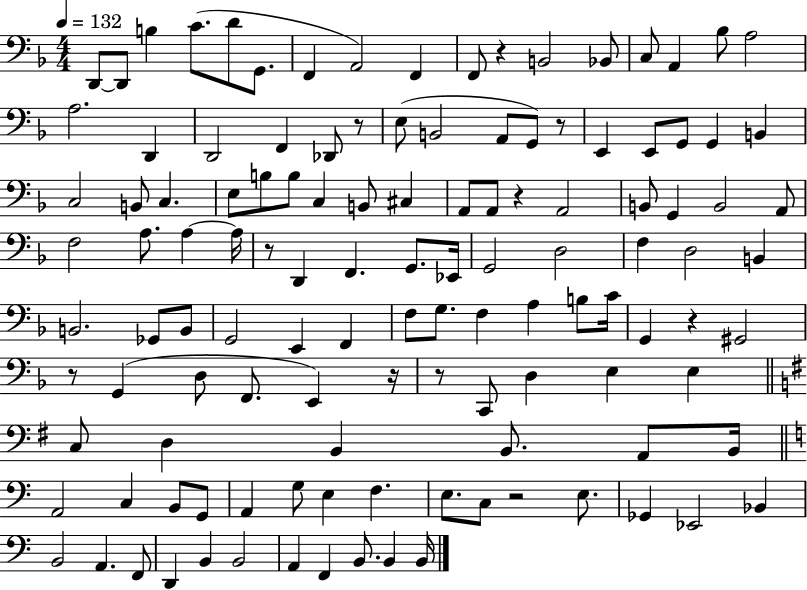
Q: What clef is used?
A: bass